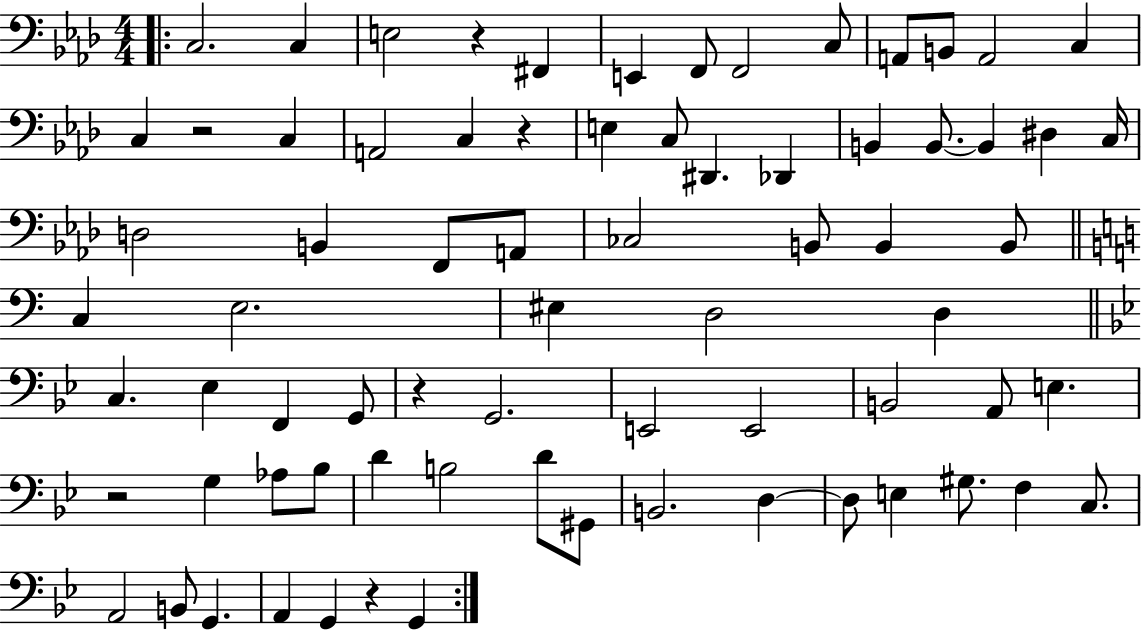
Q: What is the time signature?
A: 4/4